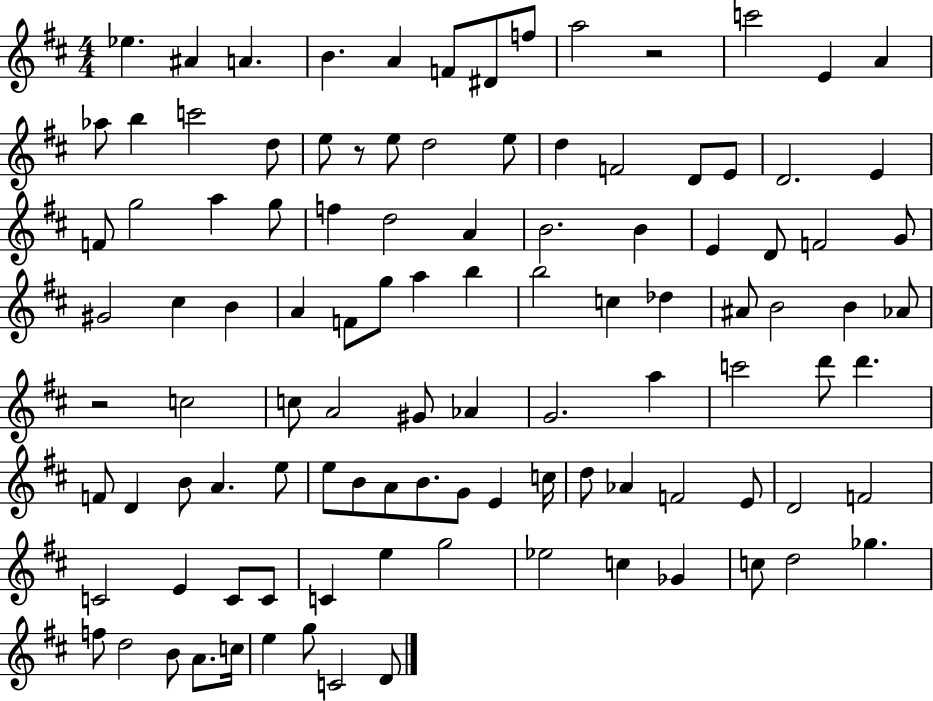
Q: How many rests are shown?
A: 3